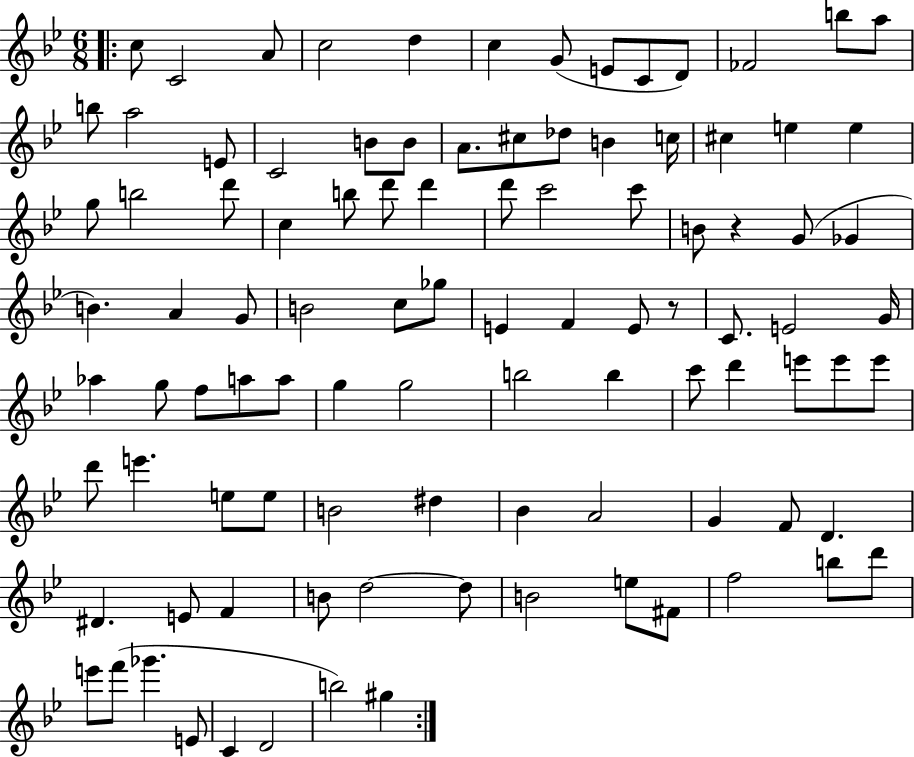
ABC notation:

X:1
T:
M:6/8
L:1/8
K:Bb
|: c C4 A | c4 d2 | c2 (G =E C D) | _F4 =b a |
=b a4 =E | C4 =B =B | A3/2 ^c _d =B2 =c/2 | ^c2 =e2 =e2 |
g =b4 d' | c2 =b d' d'2 | d' c'4 c' | =B z2 (G _G2 |
=B3) A2 G | =B4 c _g | =E2 F2 =E z | C3/2 =E4 G/2 |
_a2 g f =a =a | g2 g4 | =b4 =b2 | c' d'2 =e' =e' =e' |
d' =e'3 =e =e | =B4 ^d2 | B2 A4 | G2 F D3 |
^D3 =E F2 | =B d4- d | =B4 =e ^F | f4 =b d' |
=e' (f' _g'3 =E | C2 D4 | =b4) ^g2 :|